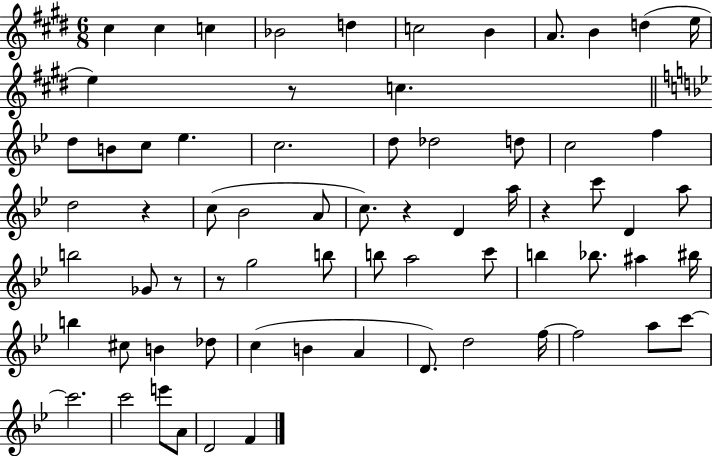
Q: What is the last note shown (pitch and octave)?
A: F4